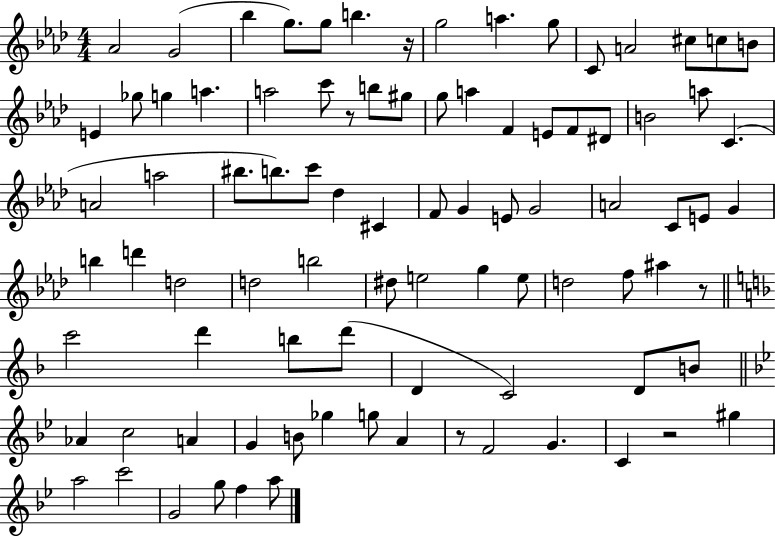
{
  \clef treble
  \numericTimeSignature
  \time 4/4
  \key aes \major
  aes'2 g'2( | bes''4 g''8.) g''8 b''4. r16 | g''2 a''4. g''8 | c'8 a'2 cis''8 c''8 b'8 | \break e'4 ges''8 g''4 a''4. | a''2 c'''8 r8 b''8 gis''8 | g''8 a''4 f'4 e'8 f'8 dis'8 | b'2 a''8 c'4.( | \break a'2 a''2 | bis''8. b''8.) c'''8 des''4 cis'4 | f'8 g'4 e'8 g'2 | a'2 c'8 e'8 g'4 | \break b''4 d'''4 d''2 | d''2 b''2 | dis''8 e''2 g''4 e''8 | d''2 f''8 ais''4 r8 | \break \bar "||" \break \key f \major c'''2 d'''4 b''8 d'''8( | d'4 c'2) d'8 b'8 | \bar "||" \break \key bes \major aes'4 c''2 a'4 | g'4 b'8 ges''4 g''8 a'4 | r8 f'2 g'4. | c'4 r2 gis''4 | \break a''2 c'''2 | g'2 g''8 f''4 a''8 | \bar "|."
}